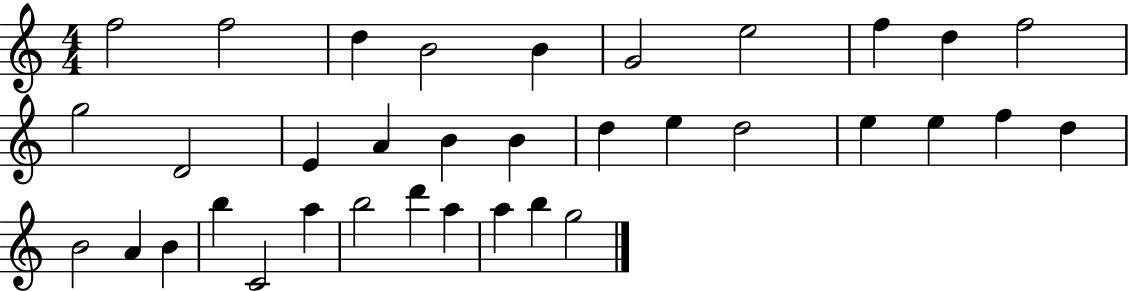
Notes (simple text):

F5/h F5/h D5/q B4/h B4/q G4/h E5/h F5/q D5/q F5/h G5/h D4/h E4/q A4/q B4/q B4/q D5/q E5/q D5/h E5/q E5/q F5/q D5/q B4/h A4/q B4/q B5/q C4/h A5/q B5/h D6/q A5/q A5/q B5/q G5/h